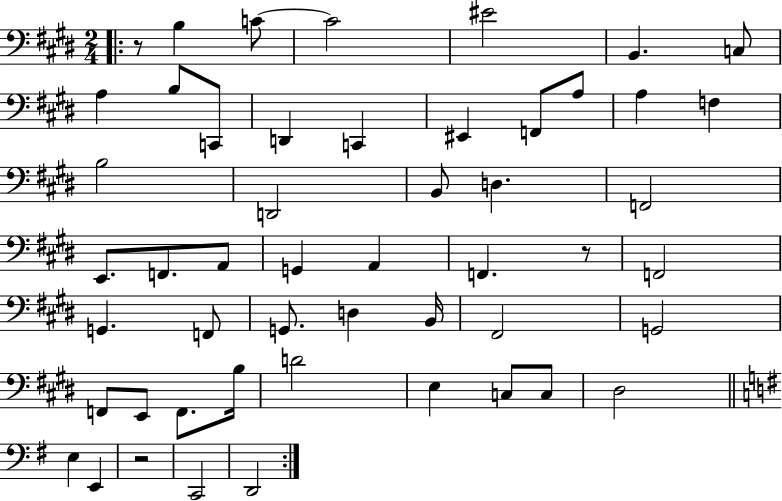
X:1
T:
M:2/4
L:1/8
K:E clef=bass
|: z B,2 =C- | =C4 | ^E4 | B,,3 =C, |
A,2 B, =C,, | =D,,2 =C,,2 | ^E,,2 =F,, A, | A,2 =F,2 |
B,4 | =D,,4 | B,, =D,3 | =F,,4 |
E,,3/2 =F,,3/2 A,, | =G,,2 A,,2 | =F,,3 z | =F,,4 |
=G,,3 =F,, | =G,,3/2 =D,2 B,,/2 | F,,4 | =G,,4 |
=F,, E,, =F,,3/2 B,/2 | =D4 | E,2 =C, =C, | D,4 ||
K:G clef=bass
E,2 E,,2 | z4 | C,,4 | D,,4 :|